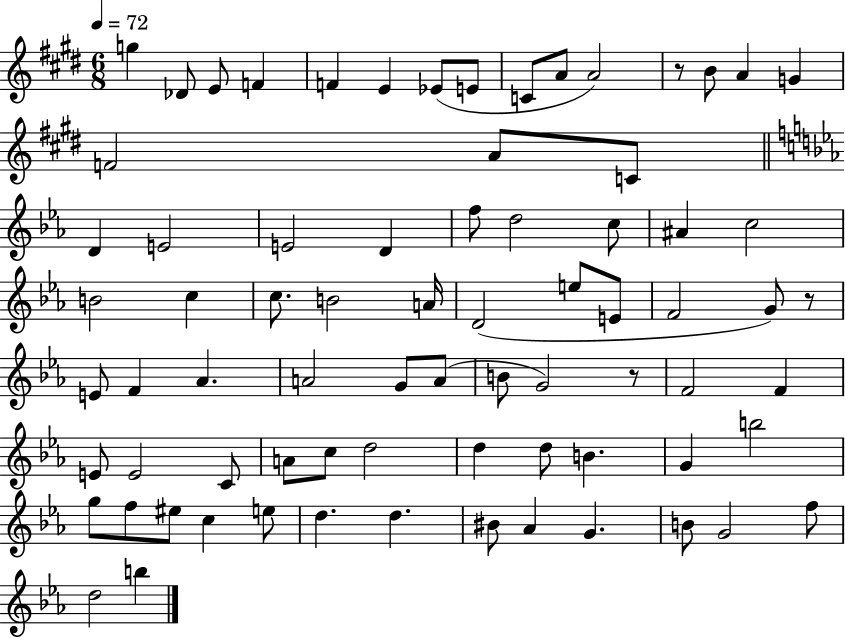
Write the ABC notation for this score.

X:1
T:
M:6/8
L:1/8
Q:1/4=72
K:E
=g2 _D E =F2 | =F2 E2 (_E =E | =C A A4) | z B A2 =G2 |
=F4 A =C ||
K:Cm
D2 =E4 | =E4 D2 | f d4 c | ^A2 c4 |
=B4 c2 | c3/2 =B4 =A/2 | (D4 =e =E | F4 G) z |
=E F2 A3 | =A4 G (=A | =B G4) z | F4 F2 |
=E =E4 C | =A c d4 | d2 d =B3 | G2 =b4 |
g f ^e c2 =e | d3 d3 | ^B A2 G3 | =B G4 f |
d4 =b2 |]